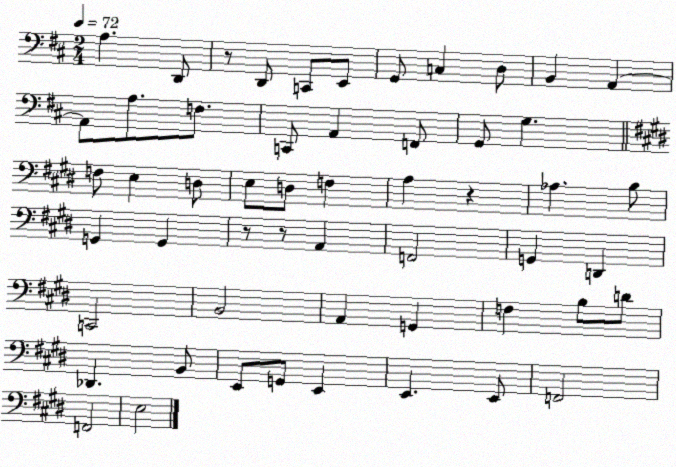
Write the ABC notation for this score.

X:1
T:
M:2/4
L:1/8
Q:1/4=72
K:D clef=bass
A,3 D,, | z D,, =C,, E,, | G,, =C,2 D, | B,,2 A,,2- |
A,, A,3/2 =F,3/2 | =C,, A,,2 =F,, | G,, G,3 ||
K:E clef=bass
=F, E,2 =D, | E, =D, =F,2 | A,2 z2 | _A,3 B, |
=G,,2 =G,,2 | z z A,,2 | =F,,4 | =G,,2 =D,,2 |
=C,,4 | B,,4 | A,,2 =G,,2 | =F,2 B, =D |
_D,,3 B,, | E,, =G,, E,,2 | E,,3 E,, | =F,,4 |
=F,,4 | E,4 |]